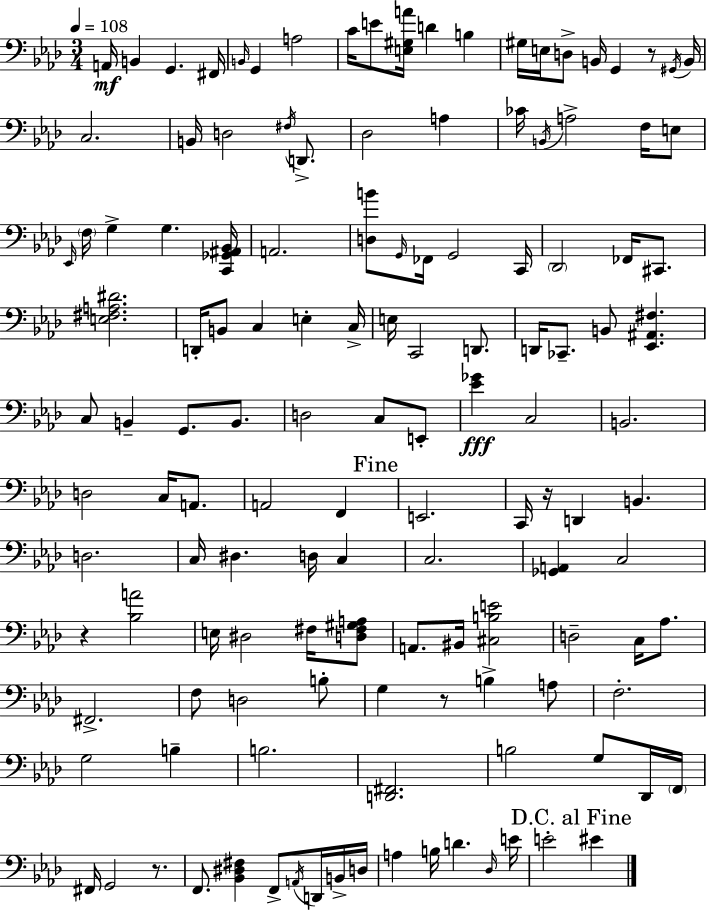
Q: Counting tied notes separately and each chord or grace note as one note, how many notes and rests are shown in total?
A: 133